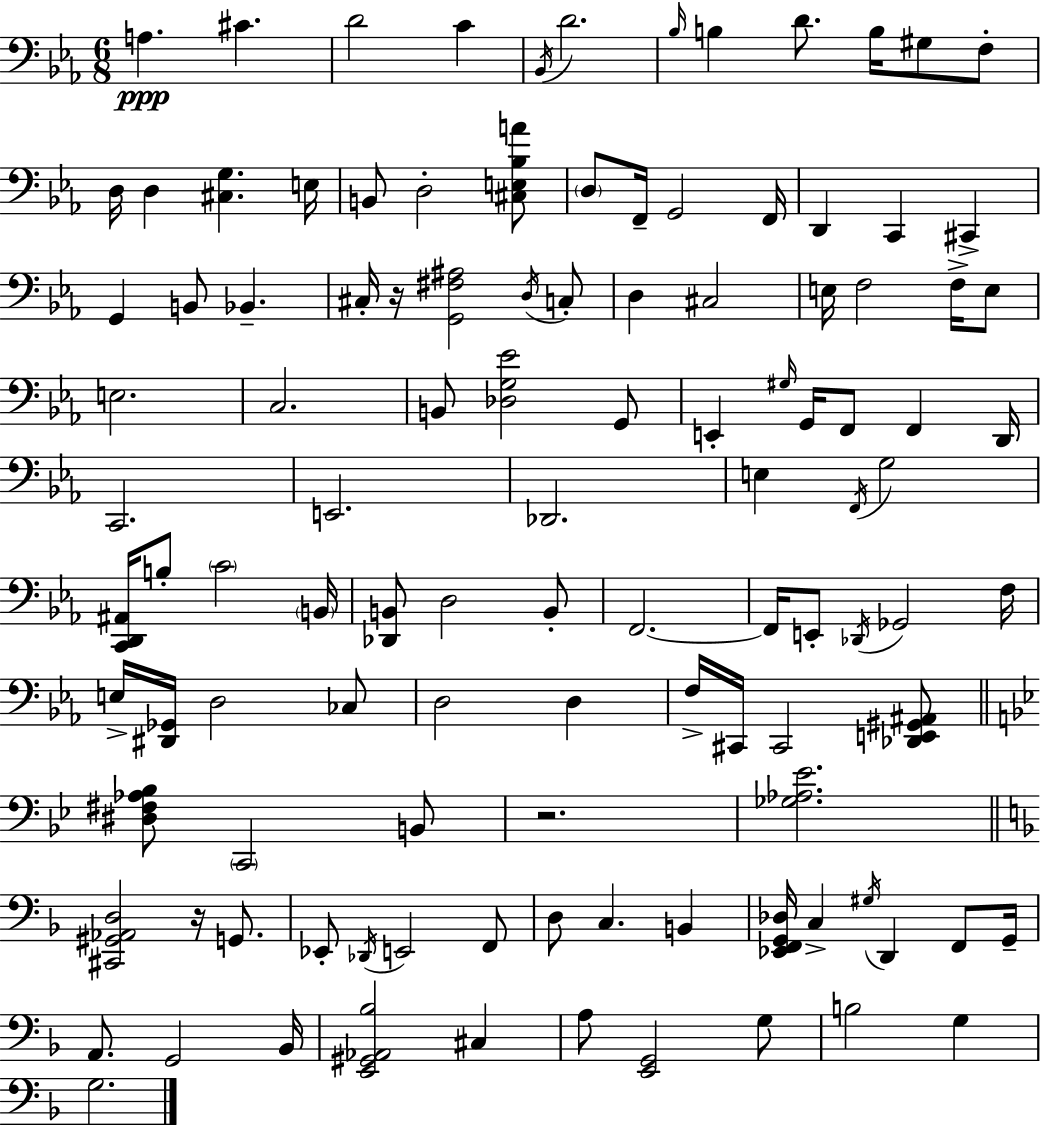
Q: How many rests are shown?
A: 3